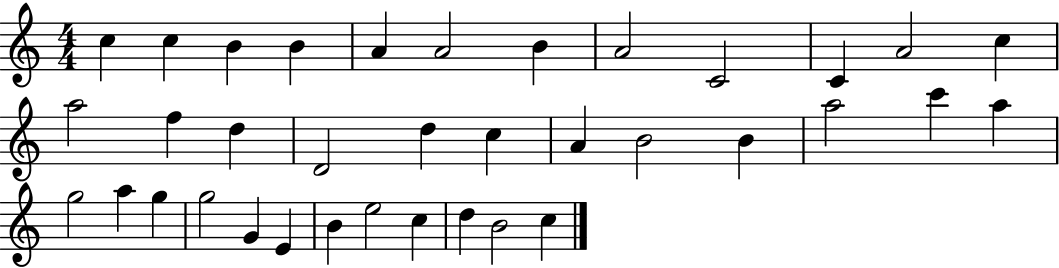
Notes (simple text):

C5/q C5/q B4/q B4/q A4/q A4/h B4/q A4/h C4/h C4/q A4/h C5/q A5/h F5/q D5/q D4/h D5/q C5/q A4/q B4/h B4/q A5/h C6/q A5/q G5/h A5/q G5/q G5/h G4/q E4/q B4/q E5/h C5/q D5/q B4/h C5/q